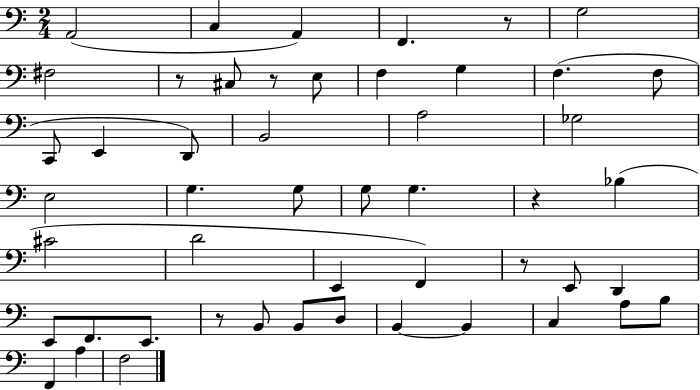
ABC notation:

X:1
T:
M:2/4
L:1/8
K:C clef=bass
(A,,4 | C,2 A,,2) | F,,3 z | G,4 |
^F,4 | z ^C, z E, | F,2 G,2 | (F,3 F, |
C,, E,,2 D,,) | B,,4 | A,4 | _G,4 |
E,4 | G,3 G, | G, G,3 | z2 (_B,2 |
^C4 | D4 | E,,2 F,,2) | z E,, D,,2 |
E,, F,,3/2 E,,3/2 | z B,, B,, D, | B,,2- B,,2 | C,2 A, B, |
F,,2 A,2 | F,4 |]